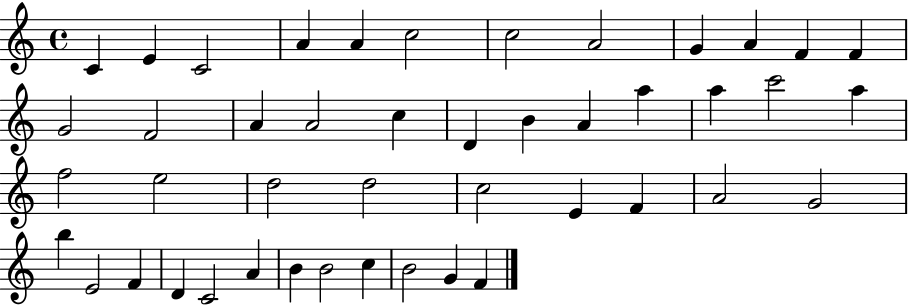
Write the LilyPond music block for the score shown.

{
  \clef treble
  \time 4/4
  \defaultTimeSignature
  \key c \major
  c'4 e'4 c'2 | a'4 a'4 c''2 | c''2 a'2 | g'4 a'4 f'4 f'4 | \break g'2 f'2 | a'4 a'2 c''4 | d'4 b'4 a'4 a''4 | a''4 c'''2 a''4 | \break f''2 e''2 | d''2 d''2 | c''2 e'4 f'4 | a'2 g'2 | \break b''4 e'2 f'4 | d'4 c'2 a'4 | b'4 b'2 c''4 | b'2 g'4 f'4 | \break \bar "|."
}